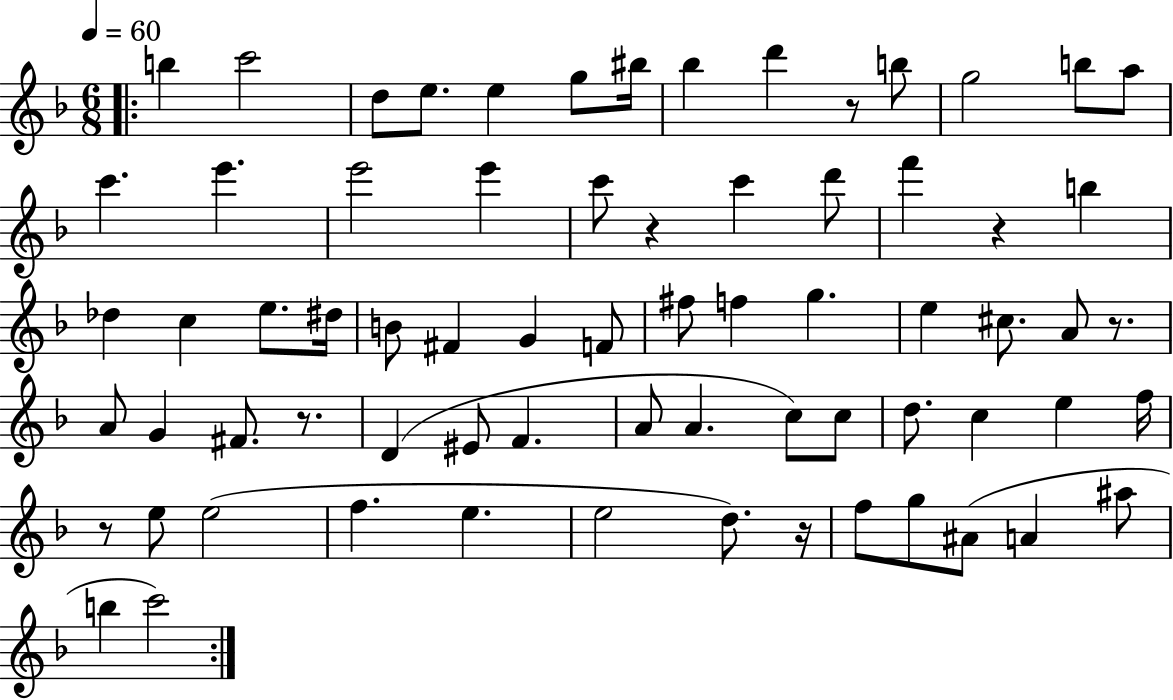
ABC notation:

X:1
T:
M:6/8
L:1/8
Q:1/4=60
K:F
|: =b2 c'4 | d e3/2 e2 g ^b/2 | b2 d'2 z =b | g4 =b a |
c'3 e'3 | e'4 e'2 | c' z2 c'2 d' | f'2 z2 =b2 |
_d2 c2 e3/2 ^d/2 | =B ^F2 G2 =F | ^f =f2 g3 | e2 ^c3/2 A z3/2 |
A G2 ^F3/2 z3/2 | (D2 ^E F3 | A A3 c) c | d3/2 c2 e2 f/2 |
z e (e4 | f3 e3 | e4 d3/2) z/2 | f g (^A =A2 ^a |
=b2 c'4) :|